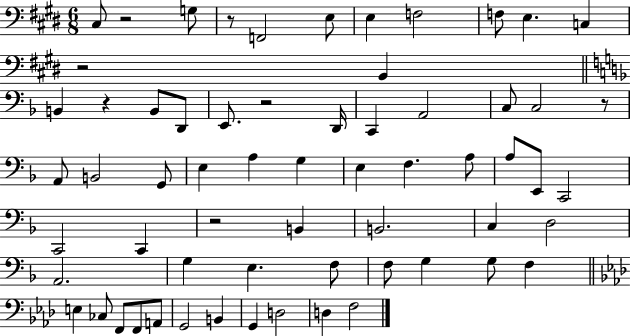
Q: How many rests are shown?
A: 7